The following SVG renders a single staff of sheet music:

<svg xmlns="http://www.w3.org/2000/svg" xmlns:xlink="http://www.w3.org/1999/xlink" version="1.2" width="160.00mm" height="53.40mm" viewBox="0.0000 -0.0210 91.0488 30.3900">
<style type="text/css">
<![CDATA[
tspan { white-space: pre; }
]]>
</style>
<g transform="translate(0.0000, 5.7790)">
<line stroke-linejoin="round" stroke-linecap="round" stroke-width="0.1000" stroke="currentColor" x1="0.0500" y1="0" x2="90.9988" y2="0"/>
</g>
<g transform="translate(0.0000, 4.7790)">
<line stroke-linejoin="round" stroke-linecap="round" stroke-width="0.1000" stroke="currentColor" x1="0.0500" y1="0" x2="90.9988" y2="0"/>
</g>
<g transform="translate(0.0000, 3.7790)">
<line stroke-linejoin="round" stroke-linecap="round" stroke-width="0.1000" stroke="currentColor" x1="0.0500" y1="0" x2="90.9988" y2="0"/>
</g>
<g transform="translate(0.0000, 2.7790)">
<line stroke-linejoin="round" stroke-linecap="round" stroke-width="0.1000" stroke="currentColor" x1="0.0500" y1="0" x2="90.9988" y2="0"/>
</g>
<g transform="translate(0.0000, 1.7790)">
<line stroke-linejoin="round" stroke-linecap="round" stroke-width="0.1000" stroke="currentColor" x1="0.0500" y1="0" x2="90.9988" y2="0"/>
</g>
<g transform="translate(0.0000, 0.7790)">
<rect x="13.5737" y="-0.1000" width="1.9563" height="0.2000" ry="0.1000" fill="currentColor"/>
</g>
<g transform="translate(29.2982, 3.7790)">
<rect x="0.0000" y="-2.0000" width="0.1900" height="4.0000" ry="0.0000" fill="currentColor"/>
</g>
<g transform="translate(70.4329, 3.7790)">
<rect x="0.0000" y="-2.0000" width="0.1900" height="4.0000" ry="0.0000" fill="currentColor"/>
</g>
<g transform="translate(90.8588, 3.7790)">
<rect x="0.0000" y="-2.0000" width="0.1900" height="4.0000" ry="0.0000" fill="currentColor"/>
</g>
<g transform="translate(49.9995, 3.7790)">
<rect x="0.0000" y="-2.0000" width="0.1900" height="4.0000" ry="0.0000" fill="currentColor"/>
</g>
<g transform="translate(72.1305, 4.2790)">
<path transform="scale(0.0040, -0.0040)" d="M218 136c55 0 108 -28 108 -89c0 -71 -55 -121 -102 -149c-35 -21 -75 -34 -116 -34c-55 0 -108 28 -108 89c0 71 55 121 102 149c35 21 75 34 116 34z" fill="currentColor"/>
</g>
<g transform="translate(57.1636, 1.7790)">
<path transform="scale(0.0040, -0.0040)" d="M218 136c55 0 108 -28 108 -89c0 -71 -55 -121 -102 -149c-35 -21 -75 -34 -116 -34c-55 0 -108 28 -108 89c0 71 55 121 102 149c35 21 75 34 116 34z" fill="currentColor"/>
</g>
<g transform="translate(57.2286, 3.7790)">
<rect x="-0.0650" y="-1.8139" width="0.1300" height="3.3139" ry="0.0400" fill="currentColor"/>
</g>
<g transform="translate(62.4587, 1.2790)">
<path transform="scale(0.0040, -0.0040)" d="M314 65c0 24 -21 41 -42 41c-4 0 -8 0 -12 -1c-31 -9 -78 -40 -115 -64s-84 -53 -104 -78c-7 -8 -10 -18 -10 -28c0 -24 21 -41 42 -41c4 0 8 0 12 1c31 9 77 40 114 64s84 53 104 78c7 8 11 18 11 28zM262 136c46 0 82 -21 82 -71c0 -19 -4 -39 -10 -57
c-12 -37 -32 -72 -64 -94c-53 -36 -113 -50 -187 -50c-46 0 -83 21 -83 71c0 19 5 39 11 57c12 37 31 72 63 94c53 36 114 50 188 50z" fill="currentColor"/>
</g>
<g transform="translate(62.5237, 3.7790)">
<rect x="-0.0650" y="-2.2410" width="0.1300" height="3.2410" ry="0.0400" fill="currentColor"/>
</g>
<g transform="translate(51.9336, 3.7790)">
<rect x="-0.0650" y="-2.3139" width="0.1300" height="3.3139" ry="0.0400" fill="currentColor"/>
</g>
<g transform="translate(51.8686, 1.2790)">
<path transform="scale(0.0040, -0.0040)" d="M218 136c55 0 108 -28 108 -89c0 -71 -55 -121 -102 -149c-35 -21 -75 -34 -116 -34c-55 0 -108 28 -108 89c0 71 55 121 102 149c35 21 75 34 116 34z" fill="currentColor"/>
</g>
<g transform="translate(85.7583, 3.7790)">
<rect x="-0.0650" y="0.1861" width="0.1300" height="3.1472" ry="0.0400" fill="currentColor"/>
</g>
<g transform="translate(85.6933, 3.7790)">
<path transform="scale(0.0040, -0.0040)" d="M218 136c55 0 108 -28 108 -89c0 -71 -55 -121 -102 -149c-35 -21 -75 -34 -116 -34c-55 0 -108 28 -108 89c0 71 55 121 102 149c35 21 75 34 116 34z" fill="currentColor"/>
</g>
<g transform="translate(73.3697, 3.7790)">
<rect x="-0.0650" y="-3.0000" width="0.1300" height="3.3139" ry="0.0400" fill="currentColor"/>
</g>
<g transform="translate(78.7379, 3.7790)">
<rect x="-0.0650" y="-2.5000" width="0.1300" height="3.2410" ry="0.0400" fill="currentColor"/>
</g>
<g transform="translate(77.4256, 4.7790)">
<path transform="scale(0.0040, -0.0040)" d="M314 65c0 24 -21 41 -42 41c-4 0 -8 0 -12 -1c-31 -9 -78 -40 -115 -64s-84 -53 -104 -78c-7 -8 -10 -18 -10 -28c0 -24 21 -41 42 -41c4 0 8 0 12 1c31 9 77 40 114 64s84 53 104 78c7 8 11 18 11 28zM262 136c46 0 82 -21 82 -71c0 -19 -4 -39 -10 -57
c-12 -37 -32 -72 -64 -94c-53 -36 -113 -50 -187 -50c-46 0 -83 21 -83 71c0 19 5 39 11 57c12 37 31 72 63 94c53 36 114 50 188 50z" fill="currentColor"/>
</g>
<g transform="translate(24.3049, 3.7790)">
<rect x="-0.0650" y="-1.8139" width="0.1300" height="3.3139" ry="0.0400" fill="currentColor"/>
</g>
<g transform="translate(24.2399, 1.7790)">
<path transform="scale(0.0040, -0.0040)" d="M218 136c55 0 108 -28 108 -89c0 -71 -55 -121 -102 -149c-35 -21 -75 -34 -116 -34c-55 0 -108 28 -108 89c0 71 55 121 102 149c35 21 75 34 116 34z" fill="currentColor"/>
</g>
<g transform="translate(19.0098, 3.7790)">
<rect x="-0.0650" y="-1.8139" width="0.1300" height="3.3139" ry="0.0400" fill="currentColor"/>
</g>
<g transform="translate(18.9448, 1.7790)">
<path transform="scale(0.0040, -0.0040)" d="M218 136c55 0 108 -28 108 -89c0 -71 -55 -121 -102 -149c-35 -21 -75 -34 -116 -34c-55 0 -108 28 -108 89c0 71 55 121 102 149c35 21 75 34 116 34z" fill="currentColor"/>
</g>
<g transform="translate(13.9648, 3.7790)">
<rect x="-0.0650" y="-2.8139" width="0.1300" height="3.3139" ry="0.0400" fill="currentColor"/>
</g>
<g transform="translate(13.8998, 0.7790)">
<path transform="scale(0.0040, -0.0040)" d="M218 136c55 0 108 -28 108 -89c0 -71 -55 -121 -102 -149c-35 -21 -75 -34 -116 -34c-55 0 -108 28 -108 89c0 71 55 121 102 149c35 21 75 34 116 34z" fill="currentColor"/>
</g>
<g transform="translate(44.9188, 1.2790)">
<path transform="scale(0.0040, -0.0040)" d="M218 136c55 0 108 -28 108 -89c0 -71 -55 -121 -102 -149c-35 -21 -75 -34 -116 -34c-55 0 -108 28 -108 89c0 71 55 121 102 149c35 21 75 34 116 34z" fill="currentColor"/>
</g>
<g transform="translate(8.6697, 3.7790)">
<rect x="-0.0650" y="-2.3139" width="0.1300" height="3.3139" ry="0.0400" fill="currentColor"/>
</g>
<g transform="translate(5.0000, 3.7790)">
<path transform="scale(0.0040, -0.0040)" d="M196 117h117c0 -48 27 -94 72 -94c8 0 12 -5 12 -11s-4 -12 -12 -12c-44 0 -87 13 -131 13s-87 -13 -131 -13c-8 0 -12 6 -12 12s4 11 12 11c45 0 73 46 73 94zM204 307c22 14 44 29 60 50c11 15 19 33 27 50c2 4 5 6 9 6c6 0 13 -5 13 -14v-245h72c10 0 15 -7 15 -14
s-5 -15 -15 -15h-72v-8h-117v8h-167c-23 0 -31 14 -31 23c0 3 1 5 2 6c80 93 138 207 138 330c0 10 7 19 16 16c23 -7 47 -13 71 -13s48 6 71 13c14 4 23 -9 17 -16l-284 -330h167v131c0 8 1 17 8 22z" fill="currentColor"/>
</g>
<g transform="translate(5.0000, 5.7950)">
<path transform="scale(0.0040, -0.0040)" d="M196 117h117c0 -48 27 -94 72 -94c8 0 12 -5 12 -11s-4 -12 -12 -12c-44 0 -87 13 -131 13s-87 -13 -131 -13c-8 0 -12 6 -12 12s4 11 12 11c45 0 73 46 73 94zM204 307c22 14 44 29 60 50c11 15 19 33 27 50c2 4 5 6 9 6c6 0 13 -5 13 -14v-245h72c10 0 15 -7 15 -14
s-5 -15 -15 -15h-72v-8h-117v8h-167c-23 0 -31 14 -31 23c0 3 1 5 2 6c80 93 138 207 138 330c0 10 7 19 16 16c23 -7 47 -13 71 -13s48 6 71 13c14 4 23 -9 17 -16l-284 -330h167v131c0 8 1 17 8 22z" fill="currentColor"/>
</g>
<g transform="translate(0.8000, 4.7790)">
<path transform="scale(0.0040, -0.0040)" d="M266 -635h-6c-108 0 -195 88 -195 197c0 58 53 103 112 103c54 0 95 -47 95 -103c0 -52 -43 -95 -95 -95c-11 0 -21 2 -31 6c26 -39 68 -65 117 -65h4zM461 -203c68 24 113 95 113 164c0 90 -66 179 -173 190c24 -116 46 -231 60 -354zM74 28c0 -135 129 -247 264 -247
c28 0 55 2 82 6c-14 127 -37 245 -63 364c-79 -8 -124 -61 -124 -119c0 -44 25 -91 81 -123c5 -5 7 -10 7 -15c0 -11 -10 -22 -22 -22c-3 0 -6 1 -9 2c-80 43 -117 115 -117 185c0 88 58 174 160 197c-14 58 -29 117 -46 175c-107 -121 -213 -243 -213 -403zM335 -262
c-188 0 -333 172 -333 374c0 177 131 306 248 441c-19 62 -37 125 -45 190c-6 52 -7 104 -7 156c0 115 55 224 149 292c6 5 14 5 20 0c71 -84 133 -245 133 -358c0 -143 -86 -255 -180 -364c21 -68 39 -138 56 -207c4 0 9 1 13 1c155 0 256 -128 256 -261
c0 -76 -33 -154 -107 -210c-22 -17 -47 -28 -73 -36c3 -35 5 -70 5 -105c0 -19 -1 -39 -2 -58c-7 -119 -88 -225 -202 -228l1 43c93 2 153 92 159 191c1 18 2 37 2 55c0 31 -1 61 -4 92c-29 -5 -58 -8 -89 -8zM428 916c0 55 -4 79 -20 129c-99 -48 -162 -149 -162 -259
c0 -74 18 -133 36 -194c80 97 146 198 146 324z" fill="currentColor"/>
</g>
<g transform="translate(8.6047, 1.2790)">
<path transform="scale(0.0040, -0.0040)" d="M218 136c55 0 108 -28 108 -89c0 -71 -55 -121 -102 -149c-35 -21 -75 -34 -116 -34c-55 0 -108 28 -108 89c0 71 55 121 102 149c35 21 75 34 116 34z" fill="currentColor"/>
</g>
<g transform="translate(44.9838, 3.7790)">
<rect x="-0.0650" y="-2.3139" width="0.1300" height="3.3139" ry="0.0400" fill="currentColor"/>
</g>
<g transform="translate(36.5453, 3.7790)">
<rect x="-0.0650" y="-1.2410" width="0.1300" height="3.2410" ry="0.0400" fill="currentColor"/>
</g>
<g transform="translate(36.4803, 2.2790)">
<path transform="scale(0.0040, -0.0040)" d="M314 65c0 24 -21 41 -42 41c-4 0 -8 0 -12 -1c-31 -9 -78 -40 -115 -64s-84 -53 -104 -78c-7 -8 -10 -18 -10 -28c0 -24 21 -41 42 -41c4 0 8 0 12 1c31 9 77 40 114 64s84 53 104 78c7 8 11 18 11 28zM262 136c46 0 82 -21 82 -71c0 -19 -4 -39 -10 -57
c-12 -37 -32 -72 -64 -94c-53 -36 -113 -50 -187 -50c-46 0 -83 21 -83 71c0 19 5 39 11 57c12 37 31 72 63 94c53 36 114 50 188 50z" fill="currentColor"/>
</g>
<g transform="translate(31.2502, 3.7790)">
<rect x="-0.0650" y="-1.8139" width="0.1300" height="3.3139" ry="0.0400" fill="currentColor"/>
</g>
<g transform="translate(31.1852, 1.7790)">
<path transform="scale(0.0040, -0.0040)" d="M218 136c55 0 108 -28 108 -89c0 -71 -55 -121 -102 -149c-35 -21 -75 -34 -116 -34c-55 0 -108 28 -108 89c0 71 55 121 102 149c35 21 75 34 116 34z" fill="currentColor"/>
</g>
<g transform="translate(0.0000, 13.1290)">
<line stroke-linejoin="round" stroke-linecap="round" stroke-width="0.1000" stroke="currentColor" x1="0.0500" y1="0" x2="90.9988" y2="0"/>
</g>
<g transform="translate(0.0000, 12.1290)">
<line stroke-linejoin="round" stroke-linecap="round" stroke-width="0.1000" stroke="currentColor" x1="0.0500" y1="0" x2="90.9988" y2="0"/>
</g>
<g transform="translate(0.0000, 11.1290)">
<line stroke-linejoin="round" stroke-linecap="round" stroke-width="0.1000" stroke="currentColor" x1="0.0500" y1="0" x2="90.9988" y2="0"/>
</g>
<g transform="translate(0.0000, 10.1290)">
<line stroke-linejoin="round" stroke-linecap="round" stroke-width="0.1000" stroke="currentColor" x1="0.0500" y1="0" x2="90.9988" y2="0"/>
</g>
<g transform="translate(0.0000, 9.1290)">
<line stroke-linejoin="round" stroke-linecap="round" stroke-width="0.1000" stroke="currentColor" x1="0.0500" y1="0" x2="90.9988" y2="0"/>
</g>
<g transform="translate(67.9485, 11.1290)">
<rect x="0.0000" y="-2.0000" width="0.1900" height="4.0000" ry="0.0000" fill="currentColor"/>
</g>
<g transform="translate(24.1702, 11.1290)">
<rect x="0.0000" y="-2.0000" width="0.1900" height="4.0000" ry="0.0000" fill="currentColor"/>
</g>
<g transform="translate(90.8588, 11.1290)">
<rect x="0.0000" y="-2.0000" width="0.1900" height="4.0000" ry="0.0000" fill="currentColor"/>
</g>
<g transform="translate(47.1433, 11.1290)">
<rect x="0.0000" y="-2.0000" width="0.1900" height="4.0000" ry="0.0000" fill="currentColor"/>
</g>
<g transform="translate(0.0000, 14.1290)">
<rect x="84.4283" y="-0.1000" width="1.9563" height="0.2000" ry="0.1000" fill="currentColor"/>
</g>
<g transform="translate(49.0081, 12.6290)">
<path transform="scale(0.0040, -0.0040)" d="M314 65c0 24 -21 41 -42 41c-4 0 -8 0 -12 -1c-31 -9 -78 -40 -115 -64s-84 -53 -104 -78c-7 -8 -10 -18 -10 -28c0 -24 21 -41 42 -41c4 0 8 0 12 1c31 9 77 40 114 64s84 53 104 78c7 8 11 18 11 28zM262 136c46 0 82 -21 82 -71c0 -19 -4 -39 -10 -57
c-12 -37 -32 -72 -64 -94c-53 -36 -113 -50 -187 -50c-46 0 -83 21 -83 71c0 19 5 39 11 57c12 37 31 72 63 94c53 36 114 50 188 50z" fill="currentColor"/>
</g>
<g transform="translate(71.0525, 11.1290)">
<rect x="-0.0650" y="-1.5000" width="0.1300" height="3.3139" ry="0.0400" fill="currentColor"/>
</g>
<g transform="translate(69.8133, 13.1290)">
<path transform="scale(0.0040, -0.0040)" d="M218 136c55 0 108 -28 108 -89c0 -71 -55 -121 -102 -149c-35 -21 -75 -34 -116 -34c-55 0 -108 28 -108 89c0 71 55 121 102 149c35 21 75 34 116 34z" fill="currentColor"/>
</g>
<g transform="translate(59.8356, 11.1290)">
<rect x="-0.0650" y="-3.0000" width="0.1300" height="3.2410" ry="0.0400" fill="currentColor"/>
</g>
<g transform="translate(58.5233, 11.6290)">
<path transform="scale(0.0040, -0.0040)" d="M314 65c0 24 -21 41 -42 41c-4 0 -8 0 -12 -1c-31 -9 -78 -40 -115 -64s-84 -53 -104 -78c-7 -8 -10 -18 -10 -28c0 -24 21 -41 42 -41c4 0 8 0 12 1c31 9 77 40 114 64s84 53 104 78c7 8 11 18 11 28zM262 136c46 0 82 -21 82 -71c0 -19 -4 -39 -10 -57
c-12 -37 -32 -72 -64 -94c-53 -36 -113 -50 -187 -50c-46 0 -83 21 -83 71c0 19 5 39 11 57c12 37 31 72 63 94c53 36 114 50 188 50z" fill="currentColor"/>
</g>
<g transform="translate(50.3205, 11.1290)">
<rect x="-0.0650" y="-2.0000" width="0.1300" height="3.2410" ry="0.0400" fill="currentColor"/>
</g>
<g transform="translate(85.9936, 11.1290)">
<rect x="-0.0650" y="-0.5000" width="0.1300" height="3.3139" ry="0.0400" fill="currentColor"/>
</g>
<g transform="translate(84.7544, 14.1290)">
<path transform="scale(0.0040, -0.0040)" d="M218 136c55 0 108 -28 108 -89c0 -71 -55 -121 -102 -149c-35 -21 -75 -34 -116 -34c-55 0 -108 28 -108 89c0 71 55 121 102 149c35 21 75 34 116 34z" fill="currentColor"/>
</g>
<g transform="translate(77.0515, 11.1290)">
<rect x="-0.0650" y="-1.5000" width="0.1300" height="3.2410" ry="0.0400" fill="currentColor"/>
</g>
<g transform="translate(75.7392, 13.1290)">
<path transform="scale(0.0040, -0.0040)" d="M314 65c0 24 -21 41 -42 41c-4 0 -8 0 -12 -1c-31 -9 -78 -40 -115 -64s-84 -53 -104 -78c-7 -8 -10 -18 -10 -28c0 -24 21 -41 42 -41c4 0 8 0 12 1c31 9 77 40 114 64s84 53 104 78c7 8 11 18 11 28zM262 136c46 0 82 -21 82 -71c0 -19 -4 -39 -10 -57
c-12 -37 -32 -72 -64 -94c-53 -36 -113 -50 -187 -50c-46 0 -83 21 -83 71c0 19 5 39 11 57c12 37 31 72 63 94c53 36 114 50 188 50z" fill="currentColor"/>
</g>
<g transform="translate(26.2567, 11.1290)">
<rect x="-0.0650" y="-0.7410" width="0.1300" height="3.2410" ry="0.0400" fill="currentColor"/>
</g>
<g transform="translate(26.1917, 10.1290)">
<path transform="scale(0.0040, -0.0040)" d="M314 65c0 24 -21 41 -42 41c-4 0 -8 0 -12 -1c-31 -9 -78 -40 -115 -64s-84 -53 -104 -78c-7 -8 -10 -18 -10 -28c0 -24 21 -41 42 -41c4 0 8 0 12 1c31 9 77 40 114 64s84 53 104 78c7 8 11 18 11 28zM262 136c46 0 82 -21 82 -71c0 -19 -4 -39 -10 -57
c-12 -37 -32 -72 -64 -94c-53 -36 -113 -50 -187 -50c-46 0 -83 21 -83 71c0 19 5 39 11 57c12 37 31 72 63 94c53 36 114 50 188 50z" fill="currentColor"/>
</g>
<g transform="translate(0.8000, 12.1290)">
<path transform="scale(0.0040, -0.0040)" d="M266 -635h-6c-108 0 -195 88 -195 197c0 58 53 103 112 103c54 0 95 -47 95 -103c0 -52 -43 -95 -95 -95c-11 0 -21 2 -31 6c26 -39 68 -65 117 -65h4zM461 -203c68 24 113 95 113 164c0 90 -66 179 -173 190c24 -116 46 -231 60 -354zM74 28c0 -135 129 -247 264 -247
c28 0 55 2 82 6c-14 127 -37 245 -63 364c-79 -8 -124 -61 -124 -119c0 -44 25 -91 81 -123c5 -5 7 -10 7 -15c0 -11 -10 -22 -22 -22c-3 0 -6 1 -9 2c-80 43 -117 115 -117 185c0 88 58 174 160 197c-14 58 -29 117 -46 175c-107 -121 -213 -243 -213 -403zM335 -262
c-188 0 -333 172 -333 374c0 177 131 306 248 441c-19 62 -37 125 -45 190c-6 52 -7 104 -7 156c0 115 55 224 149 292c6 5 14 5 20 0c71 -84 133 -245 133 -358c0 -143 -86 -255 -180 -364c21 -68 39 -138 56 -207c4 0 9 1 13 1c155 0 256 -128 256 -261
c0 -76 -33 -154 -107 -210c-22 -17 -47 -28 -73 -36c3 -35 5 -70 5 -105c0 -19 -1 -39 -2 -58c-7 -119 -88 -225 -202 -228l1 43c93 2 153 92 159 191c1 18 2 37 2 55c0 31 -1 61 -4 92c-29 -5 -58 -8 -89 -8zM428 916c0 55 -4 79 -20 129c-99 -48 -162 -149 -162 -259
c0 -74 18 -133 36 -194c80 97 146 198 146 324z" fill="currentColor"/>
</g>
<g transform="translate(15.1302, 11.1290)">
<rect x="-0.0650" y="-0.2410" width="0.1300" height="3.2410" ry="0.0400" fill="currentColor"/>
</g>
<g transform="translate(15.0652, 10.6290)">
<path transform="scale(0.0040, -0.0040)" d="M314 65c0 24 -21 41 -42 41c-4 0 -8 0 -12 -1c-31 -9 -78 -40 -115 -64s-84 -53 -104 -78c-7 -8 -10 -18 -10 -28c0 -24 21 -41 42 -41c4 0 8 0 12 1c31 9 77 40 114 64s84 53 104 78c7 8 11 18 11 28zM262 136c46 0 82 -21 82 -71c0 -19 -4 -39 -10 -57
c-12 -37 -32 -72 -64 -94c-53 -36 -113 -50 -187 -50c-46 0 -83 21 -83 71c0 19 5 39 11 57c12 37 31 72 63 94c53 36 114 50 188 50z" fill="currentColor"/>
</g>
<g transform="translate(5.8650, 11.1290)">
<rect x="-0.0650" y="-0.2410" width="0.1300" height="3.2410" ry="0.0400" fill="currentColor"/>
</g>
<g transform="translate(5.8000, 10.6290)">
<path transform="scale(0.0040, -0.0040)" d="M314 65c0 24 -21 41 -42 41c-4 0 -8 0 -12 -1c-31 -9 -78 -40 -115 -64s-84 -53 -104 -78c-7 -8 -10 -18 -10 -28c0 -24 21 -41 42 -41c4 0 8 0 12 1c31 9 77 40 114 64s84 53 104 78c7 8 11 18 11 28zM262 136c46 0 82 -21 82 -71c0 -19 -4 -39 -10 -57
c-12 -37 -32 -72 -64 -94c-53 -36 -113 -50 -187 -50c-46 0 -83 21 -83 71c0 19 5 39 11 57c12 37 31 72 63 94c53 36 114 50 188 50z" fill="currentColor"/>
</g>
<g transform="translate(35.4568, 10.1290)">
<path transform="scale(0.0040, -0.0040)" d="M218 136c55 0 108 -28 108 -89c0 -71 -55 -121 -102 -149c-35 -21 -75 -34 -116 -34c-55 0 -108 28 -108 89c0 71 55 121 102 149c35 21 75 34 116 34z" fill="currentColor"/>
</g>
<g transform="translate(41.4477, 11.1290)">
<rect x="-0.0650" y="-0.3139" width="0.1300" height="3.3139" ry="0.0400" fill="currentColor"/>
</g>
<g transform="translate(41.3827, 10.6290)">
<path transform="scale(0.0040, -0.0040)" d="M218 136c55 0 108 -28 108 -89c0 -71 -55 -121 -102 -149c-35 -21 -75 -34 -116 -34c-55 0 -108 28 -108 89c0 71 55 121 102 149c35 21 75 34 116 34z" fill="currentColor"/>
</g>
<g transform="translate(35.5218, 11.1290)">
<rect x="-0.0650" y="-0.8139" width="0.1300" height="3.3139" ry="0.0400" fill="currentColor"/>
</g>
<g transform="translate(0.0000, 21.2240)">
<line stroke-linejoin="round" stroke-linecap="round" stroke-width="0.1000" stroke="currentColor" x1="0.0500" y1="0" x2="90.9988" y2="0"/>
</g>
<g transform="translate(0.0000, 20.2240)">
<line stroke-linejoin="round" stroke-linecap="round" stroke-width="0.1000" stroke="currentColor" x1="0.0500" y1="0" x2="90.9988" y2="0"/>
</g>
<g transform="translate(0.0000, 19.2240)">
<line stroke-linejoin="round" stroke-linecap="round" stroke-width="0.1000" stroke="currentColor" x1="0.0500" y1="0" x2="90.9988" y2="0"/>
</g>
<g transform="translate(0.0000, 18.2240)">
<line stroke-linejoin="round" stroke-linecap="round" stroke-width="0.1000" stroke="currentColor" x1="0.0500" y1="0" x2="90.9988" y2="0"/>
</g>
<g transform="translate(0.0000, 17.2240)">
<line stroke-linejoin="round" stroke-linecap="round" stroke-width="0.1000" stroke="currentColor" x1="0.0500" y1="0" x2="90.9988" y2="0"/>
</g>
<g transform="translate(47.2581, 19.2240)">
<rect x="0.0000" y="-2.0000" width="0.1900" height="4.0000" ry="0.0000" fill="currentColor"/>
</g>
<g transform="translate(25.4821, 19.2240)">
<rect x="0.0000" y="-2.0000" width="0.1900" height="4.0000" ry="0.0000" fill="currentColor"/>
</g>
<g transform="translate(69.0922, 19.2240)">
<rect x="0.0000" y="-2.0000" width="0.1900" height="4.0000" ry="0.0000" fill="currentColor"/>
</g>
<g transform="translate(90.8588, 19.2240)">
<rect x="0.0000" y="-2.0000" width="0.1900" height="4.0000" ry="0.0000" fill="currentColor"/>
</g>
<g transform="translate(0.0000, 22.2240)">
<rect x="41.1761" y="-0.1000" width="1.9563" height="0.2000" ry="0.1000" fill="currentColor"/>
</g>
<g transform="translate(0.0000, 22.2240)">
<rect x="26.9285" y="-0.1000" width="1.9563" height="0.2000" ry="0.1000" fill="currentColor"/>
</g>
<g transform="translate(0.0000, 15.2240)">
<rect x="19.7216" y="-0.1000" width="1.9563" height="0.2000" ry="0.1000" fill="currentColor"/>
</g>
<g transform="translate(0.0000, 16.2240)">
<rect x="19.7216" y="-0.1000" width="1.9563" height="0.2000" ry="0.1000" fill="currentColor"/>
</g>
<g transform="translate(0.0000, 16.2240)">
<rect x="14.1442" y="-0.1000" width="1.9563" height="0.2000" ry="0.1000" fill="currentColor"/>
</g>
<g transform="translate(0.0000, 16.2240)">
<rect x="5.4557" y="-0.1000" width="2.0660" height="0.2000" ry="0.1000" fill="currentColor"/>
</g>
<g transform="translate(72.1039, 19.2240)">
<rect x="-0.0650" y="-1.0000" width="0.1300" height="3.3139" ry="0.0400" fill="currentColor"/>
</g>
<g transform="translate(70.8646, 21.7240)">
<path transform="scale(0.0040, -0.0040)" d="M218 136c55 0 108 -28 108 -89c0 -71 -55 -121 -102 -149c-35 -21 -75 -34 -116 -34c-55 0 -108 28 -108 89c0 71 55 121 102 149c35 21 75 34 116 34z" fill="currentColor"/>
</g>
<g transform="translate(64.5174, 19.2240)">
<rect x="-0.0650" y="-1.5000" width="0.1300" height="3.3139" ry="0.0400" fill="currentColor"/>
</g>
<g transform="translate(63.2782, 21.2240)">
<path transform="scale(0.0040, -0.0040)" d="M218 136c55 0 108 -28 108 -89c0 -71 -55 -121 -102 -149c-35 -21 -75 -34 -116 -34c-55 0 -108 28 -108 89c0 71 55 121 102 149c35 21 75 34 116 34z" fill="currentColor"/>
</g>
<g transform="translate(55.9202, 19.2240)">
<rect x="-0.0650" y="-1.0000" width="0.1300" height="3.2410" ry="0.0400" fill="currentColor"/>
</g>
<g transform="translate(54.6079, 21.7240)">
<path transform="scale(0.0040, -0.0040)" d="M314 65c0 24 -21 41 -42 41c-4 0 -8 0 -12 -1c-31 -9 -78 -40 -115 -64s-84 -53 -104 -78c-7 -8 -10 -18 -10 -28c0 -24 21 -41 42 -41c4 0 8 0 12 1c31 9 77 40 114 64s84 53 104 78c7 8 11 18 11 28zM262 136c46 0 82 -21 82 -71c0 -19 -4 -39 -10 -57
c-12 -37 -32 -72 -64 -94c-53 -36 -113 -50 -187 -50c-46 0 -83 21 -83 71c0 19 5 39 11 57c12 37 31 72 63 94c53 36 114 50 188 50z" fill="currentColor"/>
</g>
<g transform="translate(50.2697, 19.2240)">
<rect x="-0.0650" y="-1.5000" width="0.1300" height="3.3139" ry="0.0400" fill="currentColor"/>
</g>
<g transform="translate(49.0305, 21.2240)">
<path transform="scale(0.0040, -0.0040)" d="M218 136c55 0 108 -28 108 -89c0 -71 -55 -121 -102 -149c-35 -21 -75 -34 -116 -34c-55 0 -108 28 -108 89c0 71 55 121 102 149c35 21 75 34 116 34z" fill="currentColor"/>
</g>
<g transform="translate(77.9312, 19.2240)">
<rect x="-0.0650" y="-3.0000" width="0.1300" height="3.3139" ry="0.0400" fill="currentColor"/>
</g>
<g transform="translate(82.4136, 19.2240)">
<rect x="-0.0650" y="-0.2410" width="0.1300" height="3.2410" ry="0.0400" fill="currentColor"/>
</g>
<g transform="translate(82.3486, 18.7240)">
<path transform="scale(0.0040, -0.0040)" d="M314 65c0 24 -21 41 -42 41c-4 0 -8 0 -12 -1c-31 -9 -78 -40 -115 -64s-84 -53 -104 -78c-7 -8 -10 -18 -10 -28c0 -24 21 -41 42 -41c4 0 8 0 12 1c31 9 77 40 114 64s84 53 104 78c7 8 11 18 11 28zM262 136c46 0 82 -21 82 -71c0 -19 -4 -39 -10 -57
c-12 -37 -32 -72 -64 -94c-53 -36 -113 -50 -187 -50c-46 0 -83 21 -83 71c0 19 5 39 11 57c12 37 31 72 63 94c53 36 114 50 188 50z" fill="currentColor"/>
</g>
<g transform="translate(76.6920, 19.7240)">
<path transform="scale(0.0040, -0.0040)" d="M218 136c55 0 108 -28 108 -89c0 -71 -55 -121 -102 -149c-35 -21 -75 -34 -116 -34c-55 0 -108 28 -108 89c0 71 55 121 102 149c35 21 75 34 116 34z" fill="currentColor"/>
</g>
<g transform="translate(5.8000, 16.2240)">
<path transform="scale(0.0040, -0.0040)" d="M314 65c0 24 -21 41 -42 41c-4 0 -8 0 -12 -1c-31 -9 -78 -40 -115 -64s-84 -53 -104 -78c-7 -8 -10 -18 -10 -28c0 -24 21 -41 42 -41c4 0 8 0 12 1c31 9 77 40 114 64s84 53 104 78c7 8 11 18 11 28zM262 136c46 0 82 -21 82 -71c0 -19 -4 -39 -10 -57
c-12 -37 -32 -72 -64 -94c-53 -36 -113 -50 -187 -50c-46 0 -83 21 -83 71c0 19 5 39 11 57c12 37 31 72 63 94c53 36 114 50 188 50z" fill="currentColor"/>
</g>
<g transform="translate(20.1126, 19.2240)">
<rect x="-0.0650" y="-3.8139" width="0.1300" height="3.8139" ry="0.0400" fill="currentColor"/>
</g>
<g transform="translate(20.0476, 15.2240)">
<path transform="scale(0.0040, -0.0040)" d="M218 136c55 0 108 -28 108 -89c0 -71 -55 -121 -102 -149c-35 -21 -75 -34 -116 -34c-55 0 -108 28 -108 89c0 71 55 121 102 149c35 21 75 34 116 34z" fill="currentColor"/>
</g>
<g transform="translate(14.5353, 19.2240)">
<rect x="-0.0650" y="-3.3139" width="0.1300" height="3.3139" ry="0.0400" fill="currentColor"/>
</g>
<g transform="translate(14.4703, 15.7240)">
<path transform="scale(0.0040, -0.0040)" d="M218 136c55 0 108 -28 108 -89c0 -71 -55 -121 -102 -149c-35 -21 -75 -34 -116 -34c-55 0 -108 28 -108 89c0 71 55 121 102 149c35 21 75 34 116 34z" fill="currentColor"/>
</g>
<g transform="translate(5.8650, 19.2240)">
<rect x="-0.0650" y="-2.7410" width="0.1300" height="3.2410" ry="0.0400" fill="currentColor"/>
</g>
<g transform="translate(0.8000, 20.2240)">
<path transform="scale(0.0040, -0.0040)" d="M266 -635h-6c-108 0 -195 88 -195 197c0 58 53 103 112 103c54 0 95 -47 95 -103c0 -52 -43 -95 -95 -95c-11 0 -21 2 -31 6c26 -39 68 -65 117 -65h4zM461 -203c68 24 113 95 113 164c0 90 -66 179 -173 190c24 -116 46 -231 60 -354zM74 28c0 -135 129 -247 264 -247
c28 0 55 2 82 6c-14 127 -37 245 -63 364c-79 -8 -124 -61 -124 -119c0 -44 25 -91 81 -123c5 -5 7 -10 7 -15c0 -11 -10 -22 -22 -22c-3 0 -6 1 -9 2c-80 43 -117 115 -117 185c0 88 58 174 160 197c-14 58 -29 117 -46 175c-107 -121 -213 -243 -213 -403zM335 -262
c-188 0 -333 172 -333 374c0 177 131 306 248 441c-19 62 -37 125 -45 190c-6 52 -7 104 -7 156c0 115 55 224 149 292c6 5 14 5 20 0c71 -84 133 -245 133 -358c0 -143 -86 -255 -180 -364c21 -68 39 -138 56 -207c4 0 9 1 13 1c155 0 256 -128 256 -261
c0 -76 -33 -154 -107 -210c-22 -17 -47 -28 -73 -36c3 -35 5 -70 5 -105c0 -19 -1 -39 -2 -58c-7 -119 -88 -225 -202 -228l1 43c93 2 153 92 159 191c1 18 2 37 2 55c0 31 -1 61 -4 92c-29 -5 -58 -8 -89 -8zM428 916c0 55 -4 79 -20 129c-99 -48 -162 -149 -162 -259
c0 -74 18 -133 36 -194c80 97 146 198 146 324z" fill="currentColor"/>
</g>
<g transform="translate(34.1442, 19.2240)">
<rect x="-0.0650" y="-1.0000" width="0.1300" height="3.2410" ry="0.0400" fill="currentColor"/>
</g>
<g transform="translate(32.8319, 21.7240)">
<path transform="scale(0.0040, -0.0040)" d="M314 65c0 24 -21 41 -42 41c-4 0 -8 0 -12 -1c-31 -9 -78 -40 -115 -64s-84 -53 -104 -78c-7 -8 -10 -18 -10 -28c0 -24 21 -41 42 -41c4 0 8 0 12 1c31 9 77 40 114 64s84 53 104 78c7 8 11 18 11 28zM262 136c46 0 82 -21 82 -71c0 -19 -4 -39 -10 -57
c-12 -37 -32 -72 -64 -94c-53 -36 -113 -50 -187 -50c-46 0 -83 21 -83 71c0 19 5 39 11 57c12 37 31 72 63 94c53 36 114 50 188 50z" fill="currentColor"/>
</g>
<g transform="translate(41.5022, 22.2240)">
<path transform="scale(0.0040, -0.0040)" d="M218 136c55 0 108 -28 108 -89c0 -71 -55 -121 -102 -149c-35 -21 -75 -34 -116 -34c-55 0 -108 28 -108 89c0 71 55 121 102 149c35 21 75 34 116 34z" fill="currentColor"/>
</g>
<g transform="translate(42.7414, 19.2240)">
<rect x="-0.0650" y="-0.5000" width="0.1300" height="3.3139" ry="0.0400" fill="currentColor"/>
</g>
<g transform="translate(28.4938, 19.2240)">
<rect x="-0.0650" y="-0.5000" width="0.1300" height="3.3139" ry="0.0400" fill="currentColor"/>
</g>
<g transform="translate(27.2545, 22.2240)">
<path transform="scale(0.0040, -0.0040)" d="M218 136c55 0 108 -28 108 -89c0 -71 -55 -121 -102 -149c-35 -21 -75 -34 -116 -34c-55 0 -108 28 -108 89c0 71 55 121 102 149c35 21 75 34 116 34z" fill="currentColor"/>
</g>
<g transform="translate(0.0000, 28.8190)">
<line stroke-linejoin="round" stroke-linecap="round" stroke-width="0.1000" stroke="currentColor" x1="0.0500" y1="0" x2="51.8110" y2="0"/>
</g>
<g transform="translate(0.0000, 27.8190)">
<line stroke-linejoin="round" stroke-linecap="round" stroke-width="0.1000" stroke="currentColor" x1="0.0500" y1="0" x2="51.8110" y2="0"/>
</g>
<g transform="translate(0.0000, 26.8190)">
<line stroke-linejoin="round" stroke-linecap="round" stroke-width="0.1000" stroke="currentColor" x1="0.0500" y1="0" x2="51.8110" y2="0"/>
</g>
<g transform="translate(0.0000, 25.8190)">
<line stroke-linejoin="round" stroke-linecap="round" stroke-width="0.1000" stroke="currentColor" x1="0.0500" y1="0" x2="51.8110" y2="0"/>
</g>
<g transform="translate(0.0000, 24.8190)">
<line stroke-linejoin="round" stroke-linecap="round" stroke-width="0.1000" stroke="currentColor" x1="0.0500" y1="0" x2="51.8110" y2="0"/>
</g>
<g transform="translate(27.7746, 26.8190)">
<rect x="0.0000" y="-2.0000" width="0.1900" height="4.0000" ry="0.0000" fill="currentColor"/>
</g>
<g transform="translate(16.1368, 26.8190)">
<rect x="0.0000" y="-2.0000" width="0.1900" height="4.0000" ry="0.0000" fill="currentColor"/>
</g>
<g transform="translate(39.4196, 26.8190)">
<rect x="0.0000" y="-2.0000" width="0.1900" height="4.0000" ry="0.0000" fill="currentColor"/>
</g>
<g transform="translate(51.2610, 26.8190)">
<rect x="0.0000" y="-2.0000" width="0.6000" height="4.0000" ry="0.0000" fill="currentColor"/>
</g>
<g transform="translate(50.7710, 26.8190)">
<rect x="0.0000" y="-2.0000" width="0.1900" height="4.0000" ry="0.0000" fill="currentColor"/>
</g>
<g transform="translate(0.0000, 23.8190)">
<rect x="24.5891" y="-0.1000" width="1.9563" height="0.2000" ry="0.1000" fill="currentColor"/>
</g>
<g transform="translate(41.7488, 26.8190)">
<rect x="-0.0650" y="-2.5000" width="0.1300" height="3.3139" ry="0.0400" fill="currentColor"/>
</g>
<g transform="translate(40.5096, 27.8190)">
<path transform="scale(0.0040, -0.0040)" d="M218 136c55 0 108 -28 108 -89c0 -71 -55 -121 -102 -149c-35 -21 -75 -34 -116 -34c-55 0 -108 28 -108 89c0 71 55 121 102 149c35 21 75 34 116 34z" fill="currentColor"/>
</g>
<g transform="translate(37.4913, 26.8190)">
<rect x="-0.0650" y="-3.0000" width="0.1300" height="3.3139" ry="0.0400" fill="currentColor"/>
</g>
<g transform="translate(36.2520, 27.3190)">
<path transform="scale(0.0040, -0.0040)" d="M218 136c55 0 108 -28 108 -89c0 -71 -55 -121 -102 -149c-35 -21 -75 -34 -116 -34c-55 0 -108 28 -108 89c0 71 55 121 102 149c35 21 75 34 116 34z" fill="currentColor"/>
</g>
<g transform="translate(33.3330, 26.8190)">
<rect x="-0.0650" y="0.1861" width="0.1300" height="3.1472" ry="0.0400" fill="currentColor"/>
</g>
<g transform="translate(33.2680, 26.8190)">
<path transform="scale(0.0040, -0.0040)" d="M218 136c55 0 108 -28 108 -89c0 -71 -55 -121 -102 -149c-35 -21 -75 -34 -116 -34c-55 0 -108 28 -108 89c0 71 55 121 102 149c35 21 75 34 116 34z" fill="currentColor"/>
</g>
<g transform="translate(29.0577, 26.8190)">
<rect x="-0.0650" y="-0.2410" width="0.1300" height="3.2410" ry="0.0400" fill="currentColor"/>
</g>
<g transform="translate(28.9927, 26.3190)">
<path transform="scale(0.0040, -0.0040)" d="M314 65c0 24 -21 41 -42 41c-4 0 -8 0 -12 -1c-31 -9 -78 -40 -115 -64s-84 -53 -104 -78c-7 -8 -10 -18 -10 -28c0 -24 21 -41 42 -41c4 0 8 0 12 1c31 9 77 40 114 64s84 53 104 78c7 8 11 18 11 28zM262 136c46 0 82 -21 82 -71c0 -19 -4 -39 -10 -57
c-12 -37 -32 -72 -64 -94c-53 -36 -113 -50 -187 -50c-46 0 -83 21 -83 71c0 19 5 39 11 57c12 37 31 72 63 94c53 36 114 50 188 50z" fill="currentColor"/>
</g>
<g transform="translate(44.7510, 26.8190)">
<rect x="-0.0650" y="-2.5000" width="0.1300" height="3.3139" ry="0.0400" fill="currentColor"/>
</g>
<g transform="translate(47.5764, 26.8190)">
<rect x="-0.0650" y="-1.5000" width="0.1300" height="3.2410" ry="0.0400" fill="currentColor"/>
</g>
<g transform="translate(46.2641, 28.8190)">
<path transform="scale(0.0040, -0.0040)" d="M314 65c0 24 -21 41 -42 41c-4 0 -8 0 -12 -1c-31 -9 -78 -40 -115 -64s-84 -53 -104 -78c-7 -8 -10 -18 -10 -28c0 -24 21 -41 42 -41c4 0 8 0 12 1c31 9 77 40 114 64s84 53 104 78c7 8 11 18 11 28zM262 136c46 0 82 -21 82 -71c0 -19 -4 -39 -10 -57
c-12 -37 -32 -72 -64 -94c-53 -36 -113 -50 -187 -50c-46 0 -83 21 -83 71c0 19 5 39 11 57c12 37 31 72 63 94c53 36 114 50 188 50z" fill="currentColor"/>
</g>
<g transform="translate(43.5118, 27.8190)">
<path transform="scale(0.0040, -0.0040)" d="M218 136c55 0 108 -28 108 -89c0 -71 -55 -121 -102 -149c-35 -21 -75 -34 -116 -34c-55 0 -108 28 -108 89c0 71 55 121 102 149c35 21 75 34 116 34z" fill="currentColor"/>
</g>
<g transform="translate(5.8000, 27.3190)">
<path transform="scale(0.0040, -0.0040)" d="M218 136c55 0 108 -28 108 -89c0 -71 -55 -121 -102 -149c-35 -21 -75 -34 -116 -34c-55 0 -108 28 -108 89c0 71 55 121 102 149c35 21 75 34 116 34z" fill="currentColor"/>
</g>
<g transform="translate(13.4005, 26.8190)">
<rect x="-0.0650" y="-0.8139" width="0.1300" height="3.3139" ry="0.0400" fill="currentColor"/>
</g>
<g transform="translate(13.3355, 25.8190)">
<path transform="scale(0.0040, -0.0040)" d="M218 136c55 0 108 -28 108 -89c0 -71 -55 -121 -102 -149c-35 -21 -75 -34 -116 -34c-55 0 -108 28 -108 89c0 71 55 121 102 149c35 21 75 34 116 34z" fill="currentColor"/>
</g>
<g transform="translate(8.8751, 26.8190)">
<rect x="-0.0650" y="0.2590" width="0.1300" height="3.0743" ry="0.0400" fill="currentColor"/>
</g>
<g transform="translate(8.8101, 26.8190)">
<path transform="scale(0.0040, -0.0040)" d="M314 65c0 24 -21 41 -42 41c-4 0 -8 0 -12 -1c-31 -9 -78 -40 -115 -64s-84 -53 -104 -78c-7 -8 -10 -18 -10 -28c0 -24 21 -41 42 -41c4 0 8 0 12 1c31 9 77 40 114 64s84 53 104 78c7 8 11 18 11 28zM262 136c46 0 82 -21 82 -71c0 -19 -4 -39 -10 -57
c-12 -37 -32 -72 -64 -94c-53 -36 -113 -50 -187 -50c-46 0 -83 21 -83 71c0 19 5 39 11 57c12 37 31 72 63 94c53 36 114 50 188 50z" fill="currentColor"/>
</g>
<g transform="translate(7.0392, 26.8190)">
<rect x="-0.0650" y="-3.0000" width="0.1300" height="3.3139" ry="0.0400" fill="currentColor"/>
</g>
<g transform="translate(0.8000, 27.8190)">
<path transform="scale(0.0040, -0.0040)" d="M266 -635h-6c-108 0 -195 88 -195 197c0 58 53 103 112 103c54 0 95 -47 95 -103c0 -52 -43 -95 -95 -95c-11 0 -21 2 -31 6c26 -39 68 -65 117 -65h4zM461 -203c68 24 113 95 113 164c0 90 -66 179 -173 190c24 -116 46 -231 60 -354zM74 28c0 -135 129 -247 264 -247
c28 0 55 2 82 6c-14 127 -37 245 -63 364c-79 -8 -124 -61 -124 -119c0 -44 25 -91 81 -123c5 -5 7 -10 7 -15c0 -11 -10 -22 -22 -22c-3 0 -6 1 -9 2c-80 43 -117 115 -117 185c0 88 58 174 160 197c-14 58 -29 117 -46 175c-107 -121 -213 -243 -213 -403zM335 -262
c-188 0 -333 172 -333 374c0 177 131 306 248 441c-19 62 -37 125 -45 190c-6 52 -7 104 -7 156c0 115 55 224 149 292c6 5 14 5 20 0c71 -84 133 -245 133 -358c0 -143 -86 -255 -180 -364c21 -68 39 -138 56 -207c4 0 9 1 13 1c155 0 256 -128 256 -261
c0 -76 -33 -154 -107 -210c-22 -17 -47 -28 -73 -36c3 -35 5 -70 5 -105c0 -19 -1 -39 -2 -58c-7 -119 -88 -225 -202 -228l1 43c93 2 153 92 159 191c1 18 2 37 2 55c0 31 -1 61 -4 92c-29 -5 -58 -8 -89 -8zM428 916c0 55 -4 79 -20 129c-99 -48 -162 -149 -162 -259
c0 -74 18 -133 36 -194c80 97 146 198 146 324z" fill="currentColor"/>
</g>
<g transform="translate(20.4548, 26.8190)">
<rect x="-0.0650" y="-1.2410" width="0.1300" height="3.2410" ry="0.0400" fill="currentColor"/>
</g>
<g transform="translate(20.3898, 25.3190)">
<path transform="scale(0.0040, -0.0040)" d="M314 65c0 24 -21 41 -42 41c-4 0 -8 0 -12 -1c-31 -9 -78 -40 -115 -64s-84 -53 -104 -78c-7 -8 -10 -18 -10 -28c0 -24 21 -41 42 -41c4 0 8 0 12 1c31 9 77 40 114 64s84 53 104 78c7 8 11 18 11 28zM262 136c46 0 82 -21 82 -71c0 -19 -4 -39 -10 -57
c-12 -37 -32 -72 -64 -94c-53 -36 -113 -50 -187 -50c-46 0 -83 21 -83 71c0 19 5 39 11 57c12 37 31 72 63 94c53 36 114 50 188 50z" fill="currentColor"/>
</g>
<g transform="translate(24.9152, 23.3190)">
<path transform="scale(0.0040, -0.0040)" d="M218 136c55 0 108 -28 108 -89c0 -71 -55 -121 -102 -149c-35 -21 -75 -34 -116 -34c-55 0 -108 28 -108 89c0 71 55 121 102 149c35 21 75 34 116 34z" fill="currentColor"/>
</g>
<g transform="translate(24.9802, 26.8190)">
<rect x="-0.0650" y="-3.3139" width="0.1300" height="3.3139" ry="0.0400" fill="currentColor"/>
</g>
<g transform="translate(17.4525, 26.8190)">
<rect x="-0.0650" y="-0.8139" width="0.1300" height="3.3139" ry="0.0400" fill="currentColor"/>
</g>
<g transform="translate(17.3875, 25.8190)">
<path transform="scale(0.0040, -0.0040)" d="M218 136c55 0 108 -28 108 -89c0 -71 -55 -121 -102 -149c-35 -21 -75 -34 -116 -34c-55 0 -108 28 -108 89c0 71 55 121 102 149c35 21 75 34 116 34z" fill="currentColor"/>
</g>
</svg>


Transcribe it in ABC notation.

X:1
T:
M:4/4
L:1/8
K:C
g2 a2 f2 f2 | f2 e4 g2 | g2 f2 g4 | A2 G4 B2 |
c4 c4 | d4 d2 c2 | F4 A4 | E2 E4 C2 |
a4 b2 c'2 | C2 D4 C2 | E2 D4 E2 | D2 A2 c4 |
A2 B4 d2 | d2 e4 b2 | c4 B2 A2 | G2 G2 E4 |]